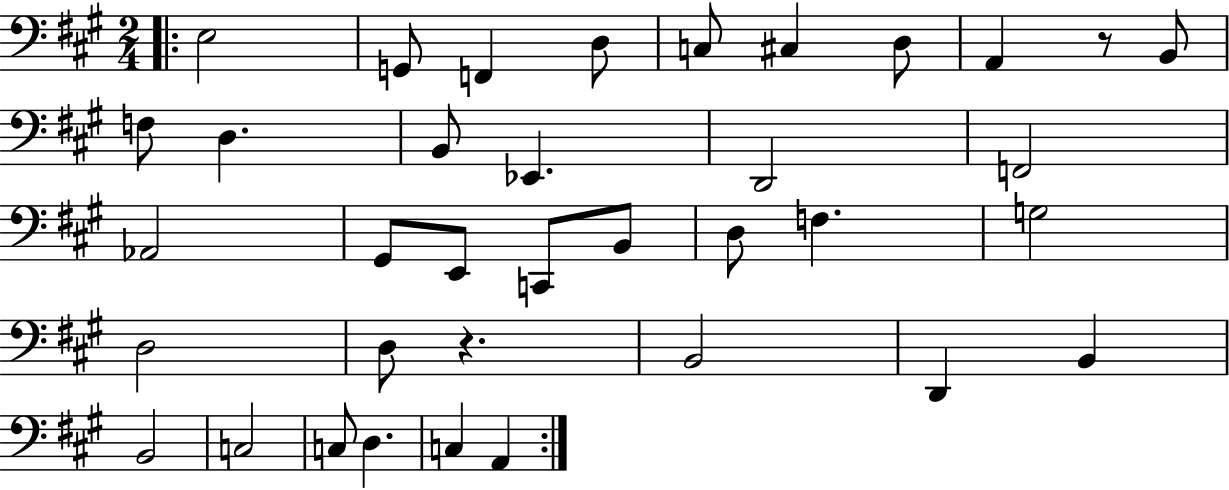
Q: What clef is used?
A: bass